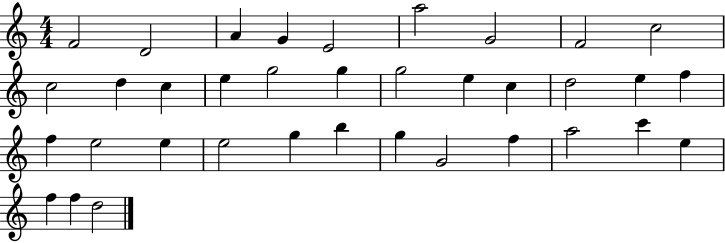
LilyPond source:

{
  \clef treble
  \numericTimeSignature
  \time 4/4
  \key c \major
  f'2 d'2 | a'4 g'4 e'2 | a''2 g'2 | f'2 c''2 | \break c''2 d''4 c''4 | e''4 g''2 g''4 | g''2 e''4 c''4 | d''2 e''4 f''4 | \break f''4 e''2 e''4 | e''2 g''4 b''4 | g''4 g'2 f''4 | a''2 c'''4 e''4 | \break f''4 f''4 d''2 | \bar "|."
}